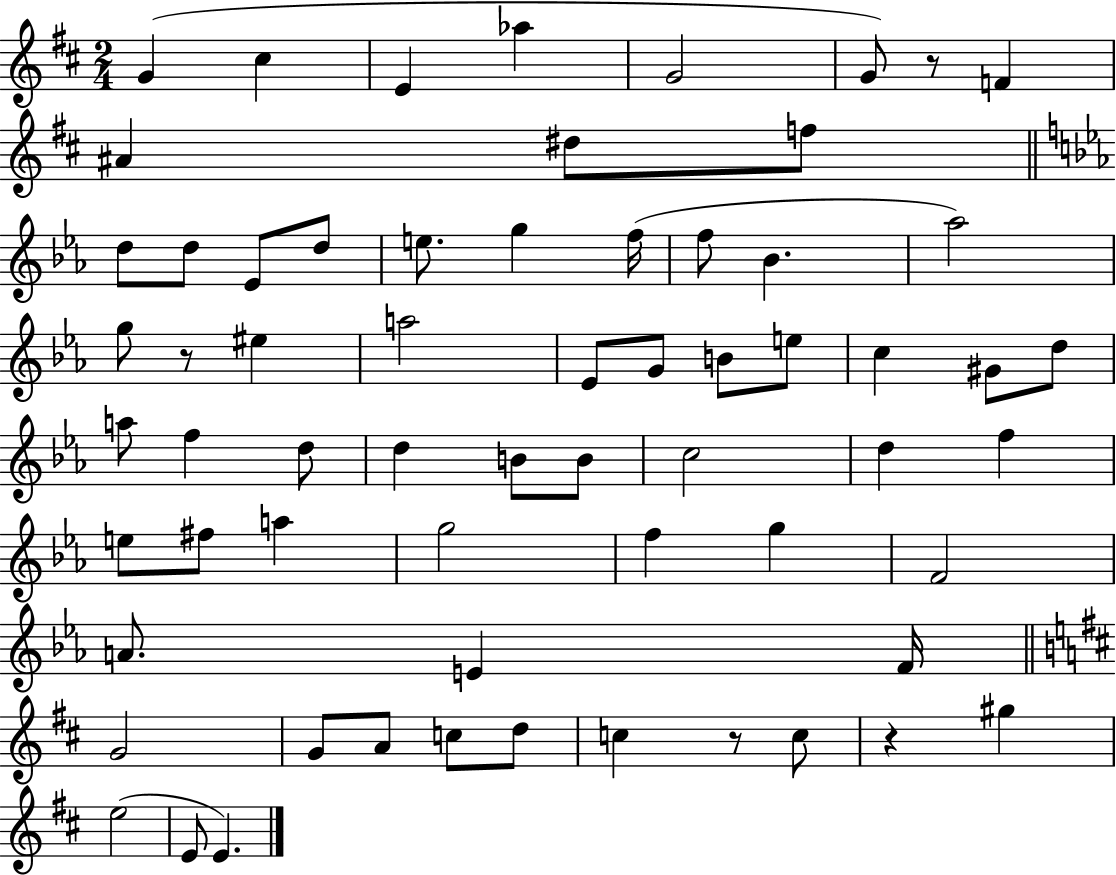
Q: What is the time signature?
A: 2/4